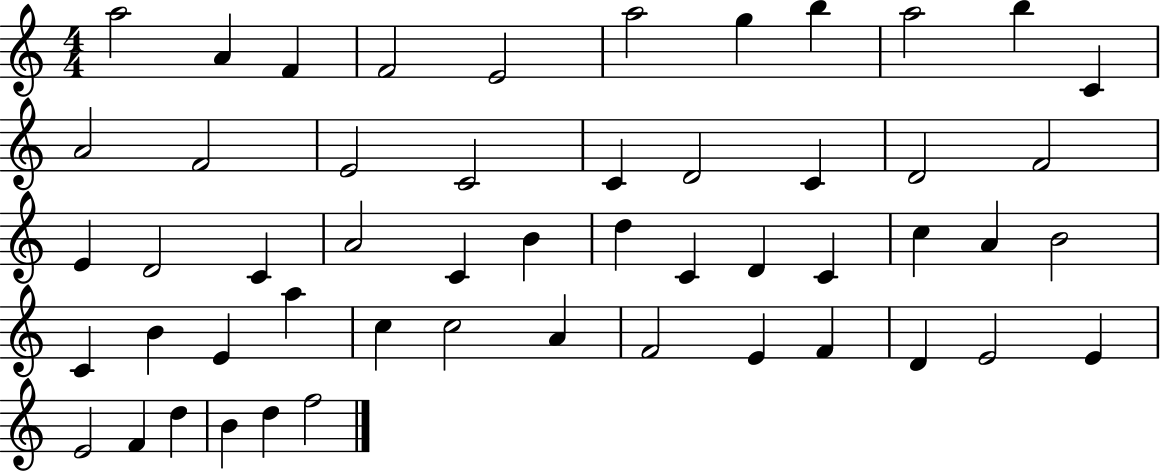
{
  \clef treble
  \numericTimeSignature
  \time 4/4
  \key c \major
  a''2 a'4 f'4 | f'2 e'2 | a''2 g''4 b''4 | a''2 b''4 c'4 | \break a'2 f'2 | e'2 c'2 | c'4 d'2 c'4 | d'2 f'2 | \break e'4 d'2 c'4 | a'2 c'4 b'4 | d''4 c'4 d'4 c'4 | c''4 a'4 b'2 | \break c'4 b'4 e'4 a''4 | c''4 c''2 a'4 | f'2 e'4 f'4 | d'4 e'2 e'4 | \break e'2 f'4 d''4 | b'4 d''4 f''2 | \bar "|."
}